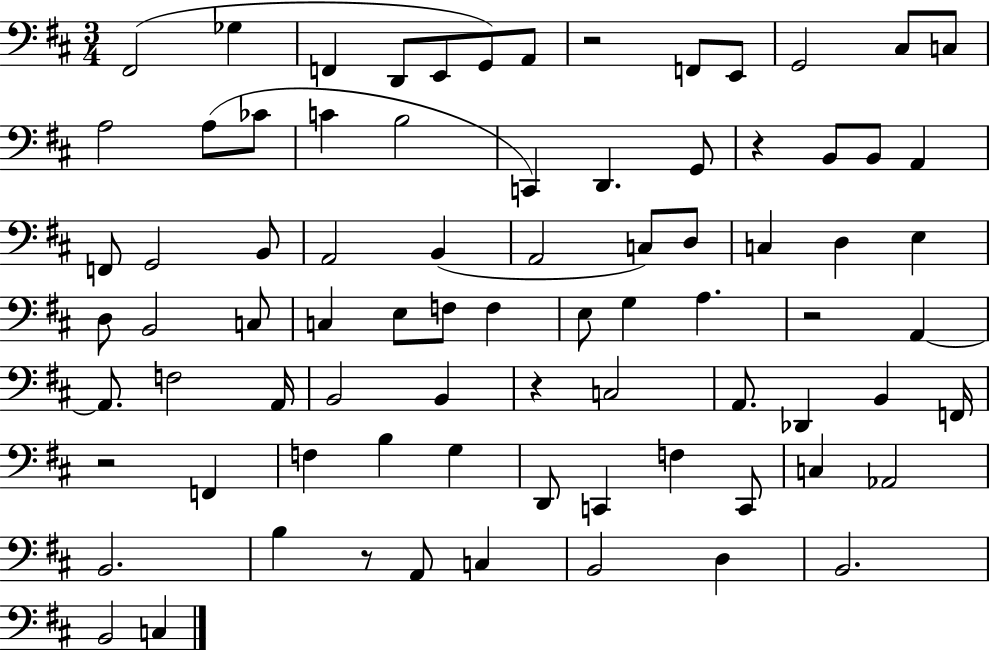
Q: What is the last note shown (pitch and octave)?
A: C3